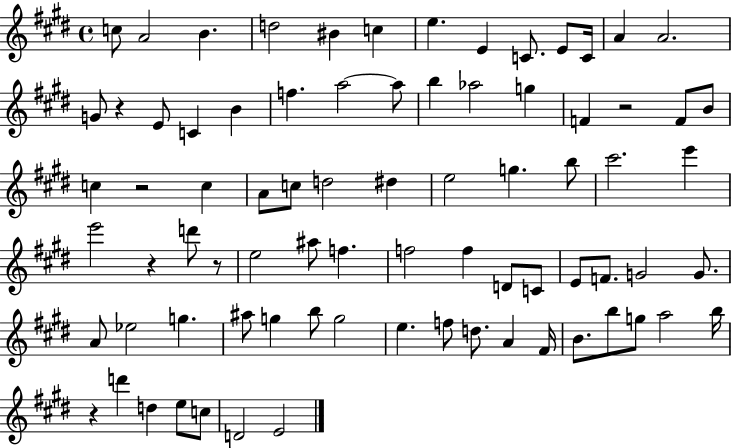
C5/e A4/h B4/q. D5/h B#4/q C5/q E5/q. E4/q C4/e. E4/e C4/s A4/q A4/h. G4/e R/q E4/e C4/q B4/q F5/q. A5/h A5/e B5/q Ab5/h G5/q F4/q R/h F4/e B4/e C5/q R/h C5/q A4/e C5/e D5/h D#5/q E5/h G5/q. B5/e C#6/h. E6/q E6/h R/q D6/e R/e E5/h A#5/e F5/q. F5/h F5/q D4/e C4/e E4/e F4/e. G4/h G4/e. A4/e Eb5/h G5/q. A#5/e G5/q B5/e G5/h E5/q. F5/e D5/e. A4/q F#4/s B4/e. B5/e G5/e A5/h B5/s R/q D6/q D5/q E5/e C5/e D4/h E4/h